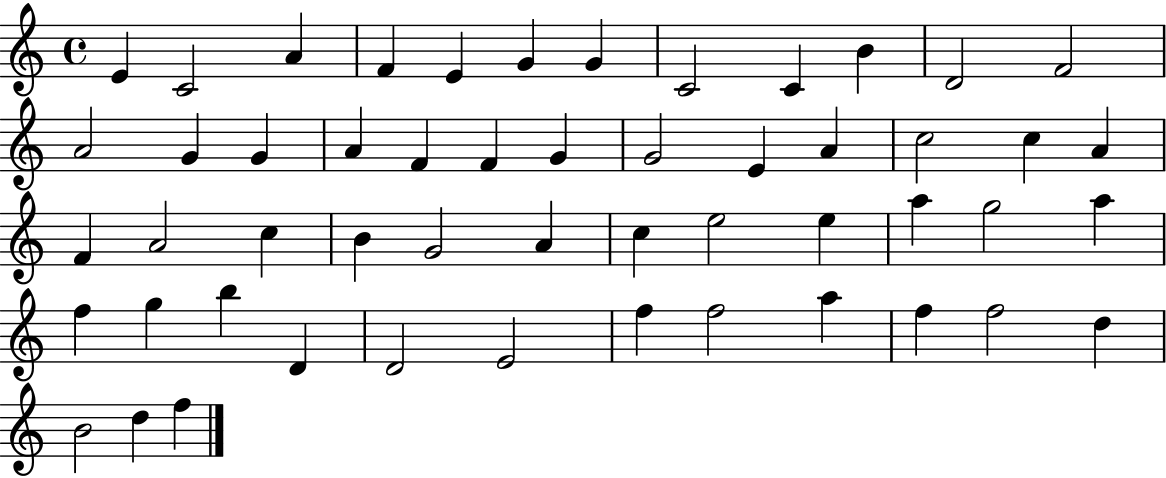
{
  \clef treble
  \time 4/4
  \defaultTimeSignature
  \key c \major
  e'4 c'2 a'4 | f'4 e'4 g'4 g'4 | c'2 c'4 b'4 | d'2 f'2 | \break a'2 g'4 g'4 | a'4 f'4 f'4 g'4 | g'2 e'4 a'4 | c''2 c''4 a'4 | \break f'4 a'2 c''4 | b'4 g'2 a'4 | c''4 e''2 e''4 | a''4 g''2 a''4 | \break f''4 g''4 b''4 d'4 | d'2 e'2 | f''4 f''2 a''4 | f''4 f''2 d''4 | \break b'2 d''4 f''4 | \bar "|."
}